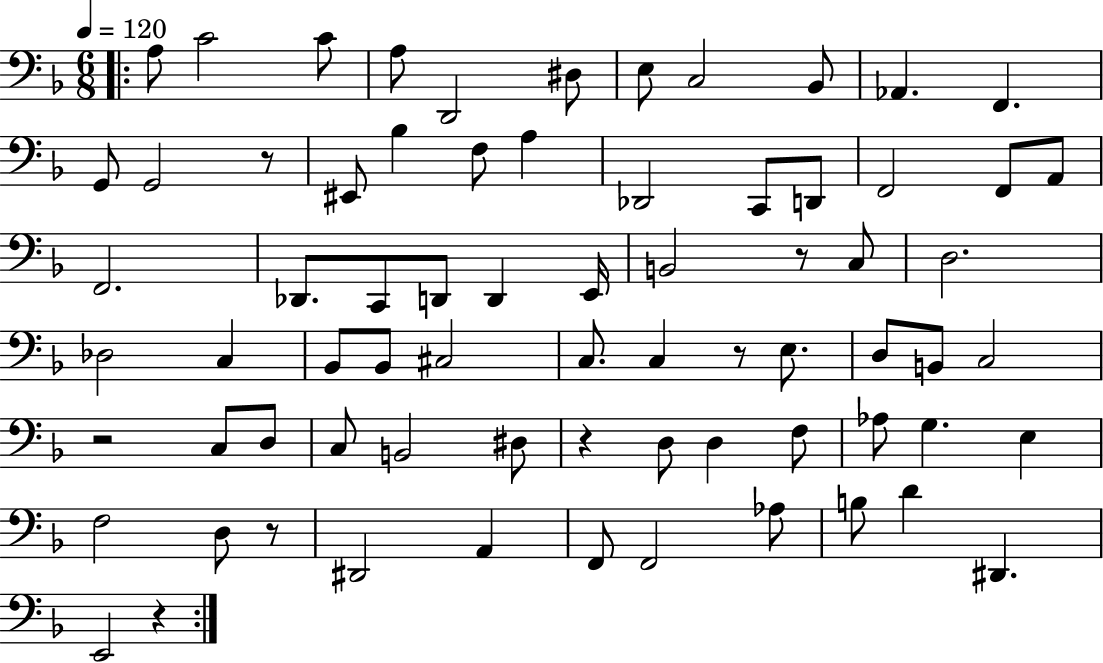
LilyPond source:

{
  \clef bass
  \numericTimeSignature
  \time 6/8
  \key f \major
  \tempo 4 = 120
  \repeat volta 2 { \bar ".|:" a8 c'2 c'8 | a8 d,2 dis8 | e8 c2 bes,8 | aes,4. f,4. | \break g,8 g,2 r8 | eis,8 bes4 f8 a4 | des,2 c,8 d,8 | f,2 f,8 a,8 | \break f,2. | des,8. c,8 d,8 d,4 e,16 | b,2 r8 c8 | d2. | \break des2 c4 | bes,8 bes,8 cis2 | c8. c4 r8 e8. | d8 b,8 c2 | \break r2 c8 d8 | c8 b,2 dis8 | r4 d8 d4 f8 | aes8 g4. e4 | \break f2 d8 r8 | dis,2 a,4 | f,8 f,2 aes8 | b8 d'4 dis,4. | \break e,2 r4 | }
}